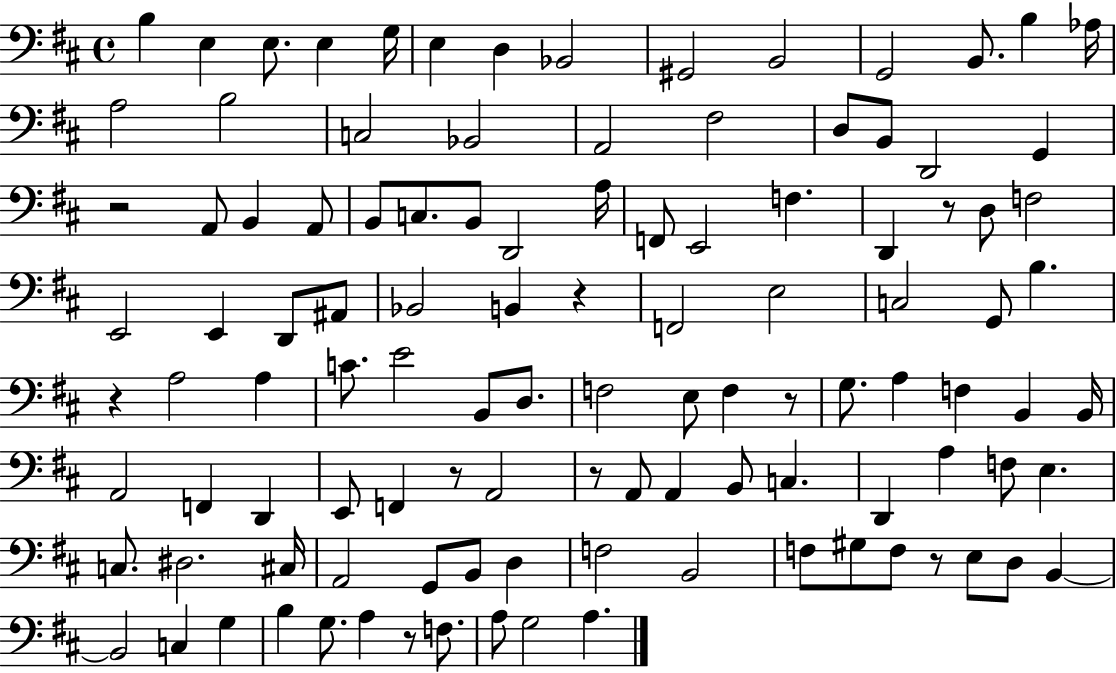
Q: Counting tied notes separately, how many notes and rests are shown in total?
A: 111